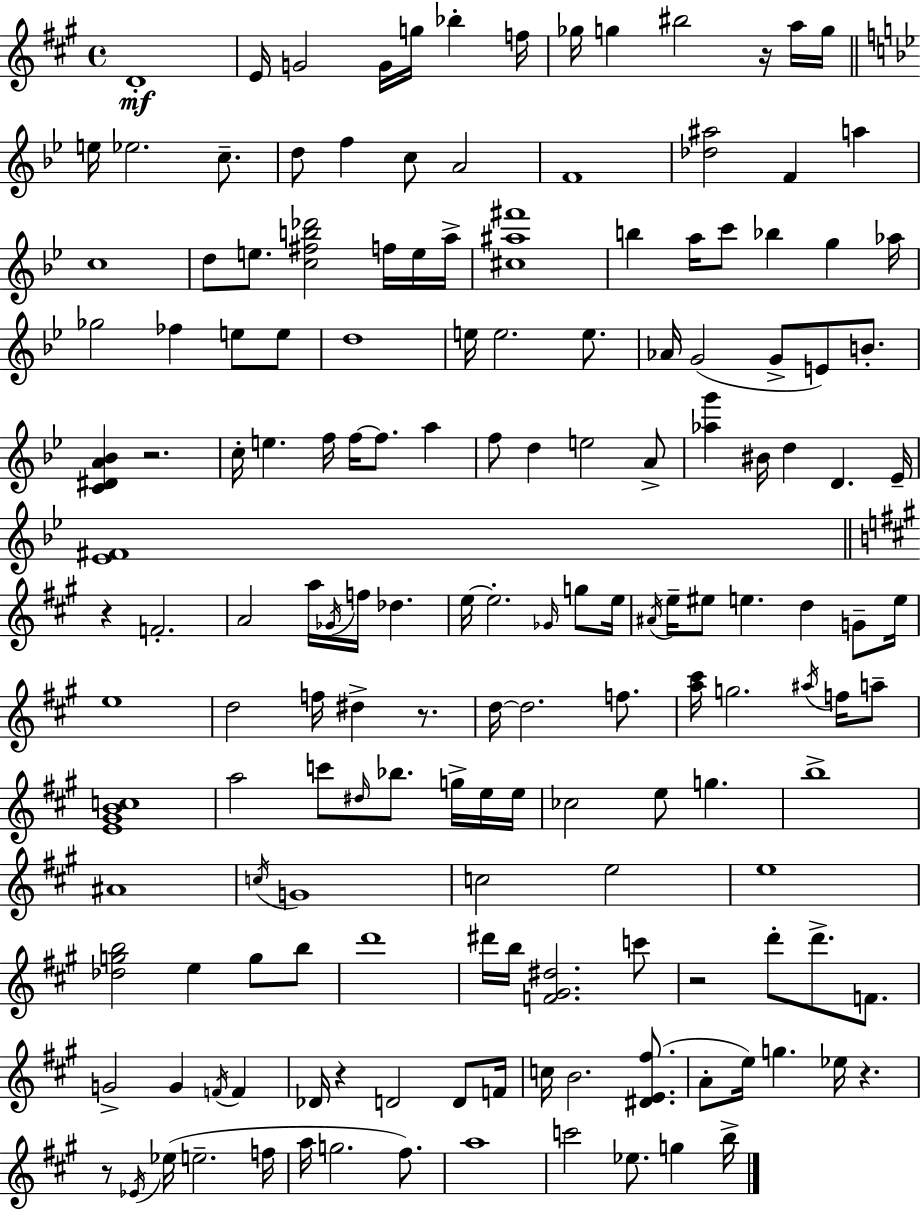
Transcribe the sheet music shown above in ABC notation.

X:1
T:
M:C
L:1/8
K:A
!mf!.D8 | E/2 =G4 =G/2 =g/2 ._b2 =f/2 | _g/2 =g2 ^b4 z/2 a/2 =g/2 ||
K:Bb
=e/2 _e6 !tenuto!c3/2 | d f2 c A4 | F8 | [_d^a]4 F2 =a2 |
c8 | d =e3/2 [c^f=b_d']4 =f/2 =e/2 !accent!a/2 | [^c^a^f']8 | =b2 a/2 c' _b2 g2 _a/2 |
_g4 _f2 =e =e | d8 | =e/2 =e6 =e3/2 | _A/2 (G4 !accent!G =E) .=B3/2 |
[C^DAB]2 z6 | .c/2 =e3 f/2 f/2- f3/2 a2 | f d2 =e4 !accent!A | [_ag']2 ^B/2 d2 D3 !tenuto!E/2 |
[E^F]8 ||
K:A
z2 .=F6 | A4 a/2 {/_G/2} =f/2 _d3 | e/2- .e6 {_G/2} =g e/2 | {/^A/2} !tenuto!e/2 ^e =e3 d2 !tenuto!=G =e/2 |
e8 | d4 =f/2 !accent!^d2 z3/2 | d/2- d6 =f3/2 | [ac']/2 =g6 {/^a/2} =f/2 !tenuto!=a |
[EGB=c]8 | a4 =c' {^d/2} _b3/2 !accent!=g/2 e/2 e/2 | _c4 e =g3 | !accent!b8 |
^A8 | {/=c/2} =G8 | =c4 e4 | e8 |
[_d=gb]4 e2 =g b | d'8 | ^d'/2 b/2 [=FG^d]6 =c' | z4 .d' !accent!d'3/2 =F3/2 |
!accent!=G4 =G2 {/=F/2} =F2 | _D/2 z2 =D4 =D =F/2 | =c/2 B6 ([^DEf]3/2 | .A e/2) =g3 _e/2 z3 |
z {/_E/2} (_e/2 !tenuto!=e6 =f/2 | a/2 =g6 f3/2) | a8 | =c'4 _e3/2 =g2 !accent!b/2 |]